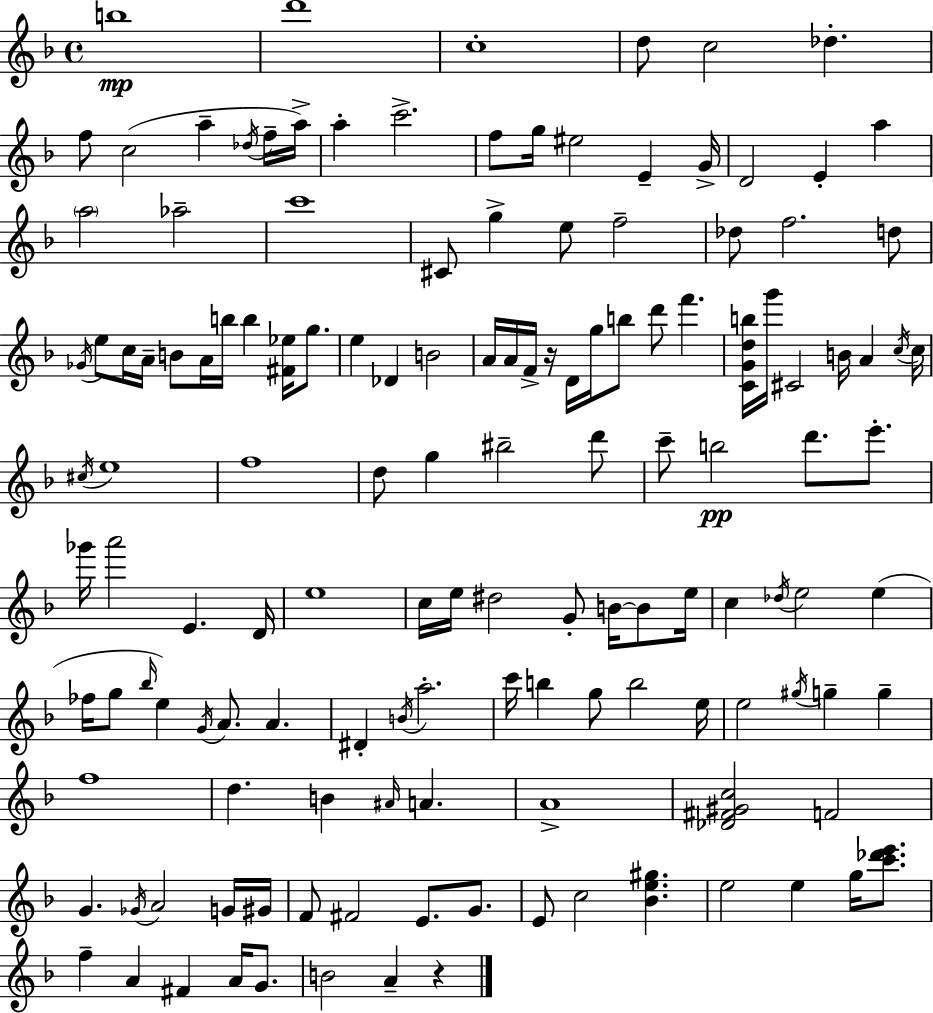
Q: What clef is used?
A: treble